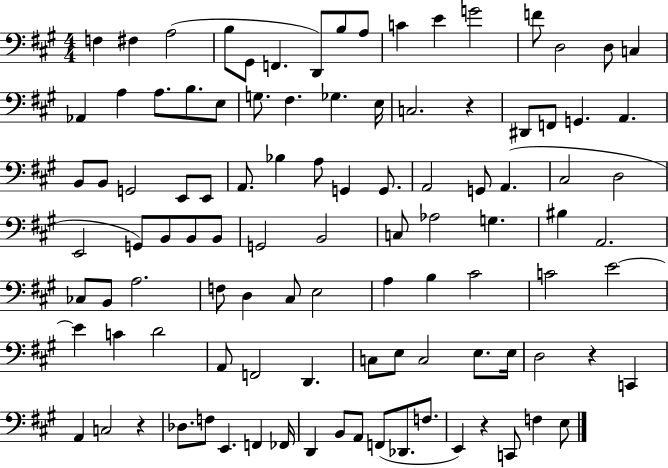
F3/q F#3/q A3/h B3/e G#2/e F2/q. D2/e B3/e A3/e C4/q E4/q G4/h F4/e D3/h D3/e C3/q Ab2/q A3/q A3/e. B3/e. E3/e G3/e. F#3/q. Gb3/q. E3/s C3/h. R/q D#2/e F2/e G2/q. A2/q. B2/e B2/e G2/h E2/e E2/e A2/e. Bb3/q A3/e G2/q G2/e. A2/h G2/e A2/q. C#3/h D3/h E2/h G2/e B2/e B2/e B2/e G2/h B2/h C3/e Ab3/h G3/q. B#3/q A2/h. Cb3/e B2/e A3/h. F3/e D3/q C#3/e E3/h A3/q B3/q C#4/h C4/h E4/h E4/q C4/q D4/h A2/e F2/h D2/q. C3/e E3/e C3/h E3/e. E3/s D3/h R/q C2/q A2/q C3/h R/q Db3/e. F3/e E2/q. F2/q Fb2/s D2/q B2/e A2/e F2/e Db2/e. F3/e. E2/q R/q C2/e F3/q E3/e